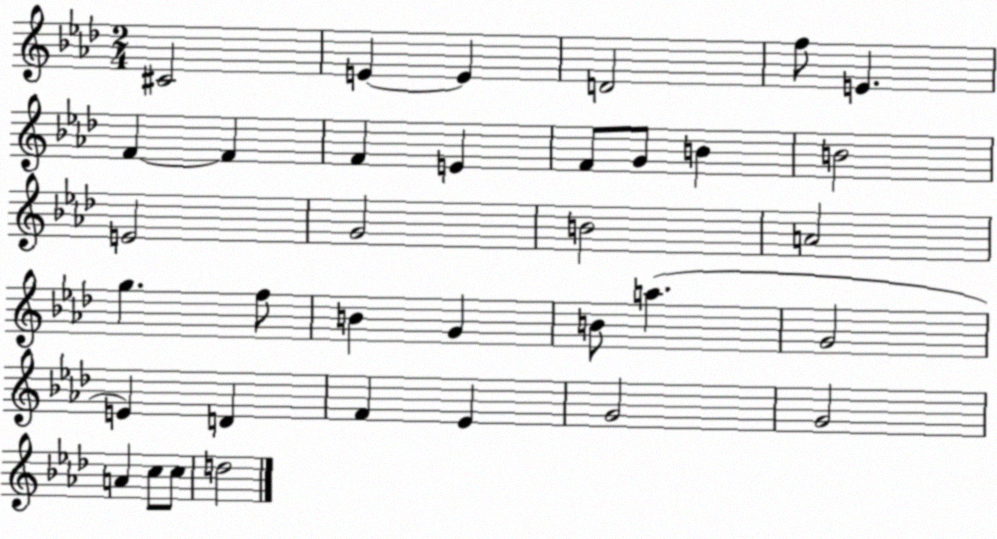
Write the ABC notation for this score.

X:1
T:
M:2/4
L:1/8
K:Ab
^C4 | =E2- =E2 | =D4 | f =E3 |
F2- F2 | F2 =E2 | F G =B2 | =B4 |
=E4 | G4 | =B4 | =A4 |
g3 f | =B2 G2 | =B (=a3 | G4 |
=E2) =D2 | F2 E2 | G4 | G4 |
=A2 c c | =d4 |]